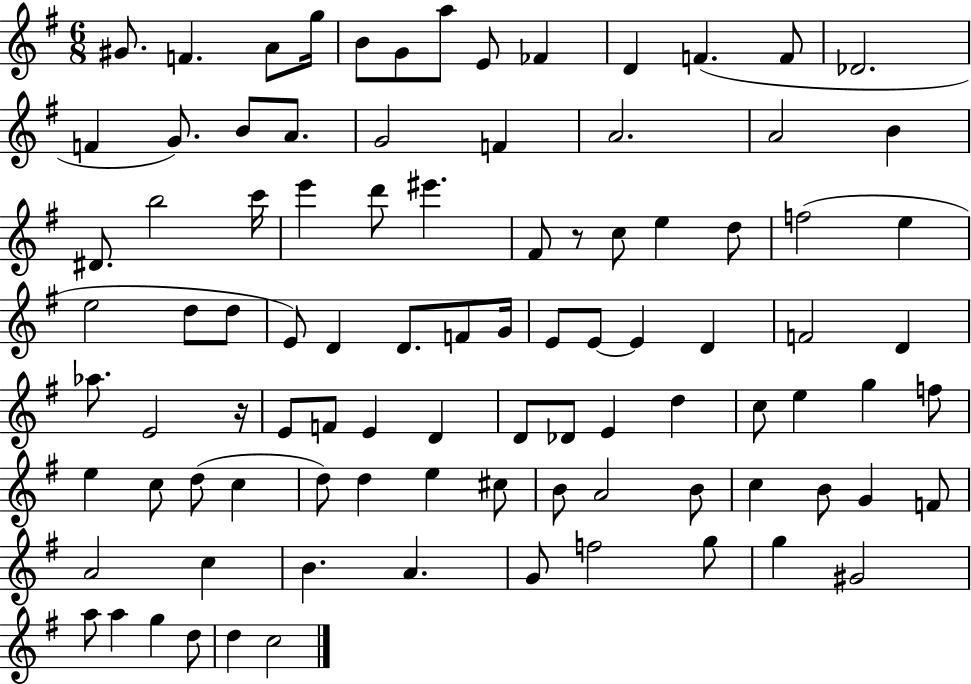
G#4/e. F4/q. A4/e G5/s B4/e G4/e A5/e E4/e Fb4/q D4/q F4/q. F4/e Db4/h. F4/q G4/e. B4/e A4/e. G4/h F4/q A4/h. A4/h B4/q D#4/e. B5/h C6/s E6/q D6/e E#6/q. F#4/e R/e C5/e E5/q D5/e F5/h E5/q E5/h D5/e D5/e E4/e D4/q D4/e. F4/e G4/s E4/e E4/e E4/q D4/q F4/h D4/q Ab5/e. E4/h R/s E4/e F4/e E4/q D4/q D4/e Db4/e E4/q D5/q C5/e E5/q G5/q F5/e E5/q C5/e D5/e C5/q D5/e D5/q E5/q C#5/e B4/e A4/h B4/e C5/q B4/e G4/q F4/e A4/h C5/q B4/q. A4/q. G4/e F5/h G5/e G5/q G#4/h A5/e A5/q G5/q D5/e D5/q C5/h